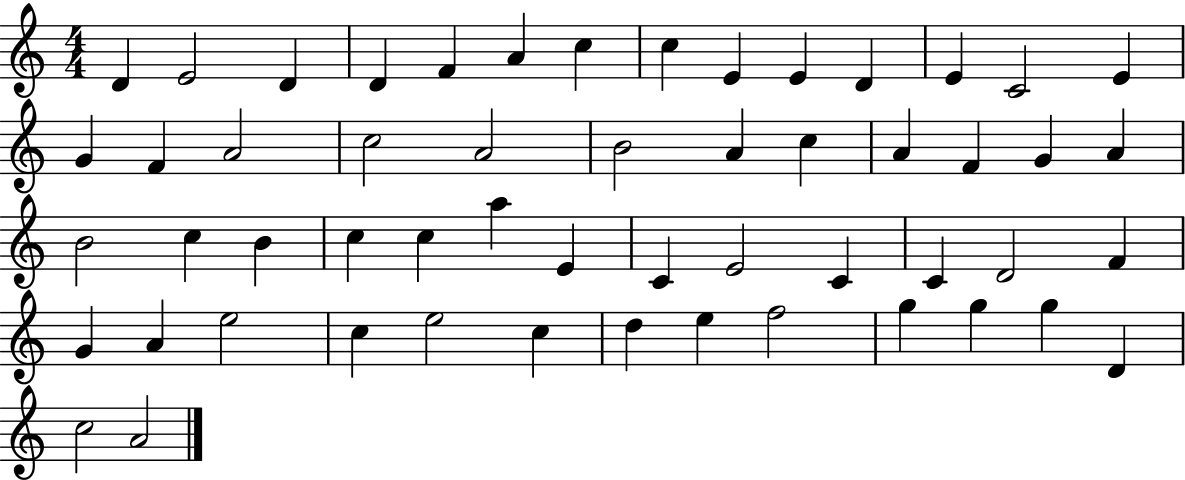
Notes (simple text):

D4/q E4/h D4/q D4/q F4/q A4/q C5/q C5/q E4/q E4/q D4/q E4/q C4/h E4/q G4/q F4/q A4/h C5/h A4/h B4/h A4/q C5/q A4/q F4/q G4/q A4/q B4/h C5/q B4/q C5/q C5/q A5/q E4/q C4/q E4/h C4/q C4/q D4/h F4/q G4/q A4/q E5/h C5/q E5/h C5/q D5/q E5/q F5/h G5/q G5/q G5/q D4/q C5/h A4/h